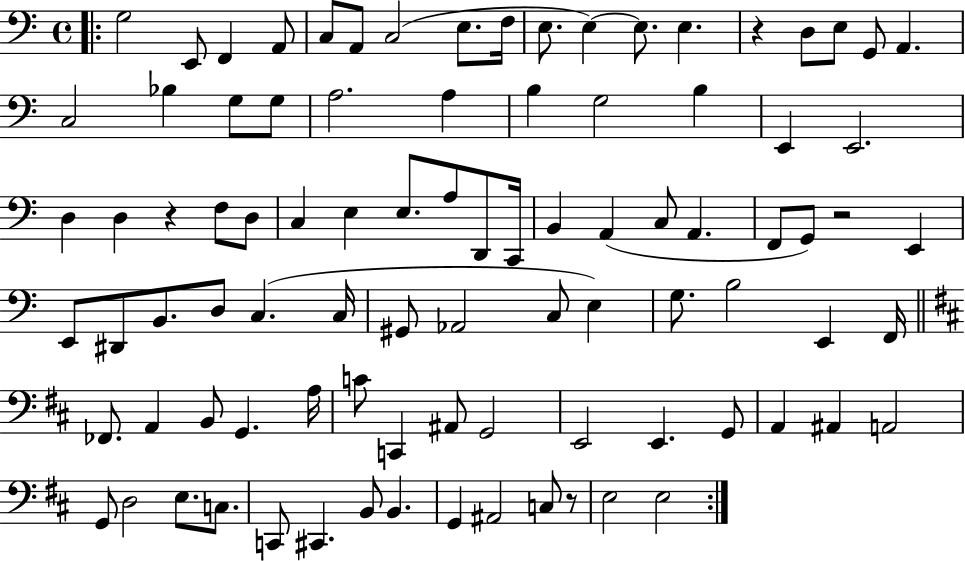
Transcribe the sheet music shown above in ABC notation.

X:1
T:
M:C
L:1/8
K:C clef=bass
|: G,4 E,, F,,2 A,, | C, A,, (C,4 E,3/2 F,/2 | E,3/2 E,2-) E,3/2 E,3 | z2 D, E, G,, A,,3 |
C,4 _B,2 G, G, | A,6 A,2 | B,2 G,4 B,2 | E,,2 E,,6 |
D,2 D,2 z2 F, D, | C,2 E,2 E,3/2 A, D,, C,,/2 | B,,2 (A,,2 C, A,,3 | F,, G,,) z4 E,,2 |
E,, ^D,, B,,3/2 =D, (C,3 C,/2 | ^G,, _A,,4 C, E,2) | G,3/2 B,4 E,,2 F,,/2 ||
K:D clef=bass
_F,,3/2 A,,2 B,, G,,3 A,/2 | =C =C,,2 ^A,, G,,4 | E,,4 E,,3 G,, | A,,2 ^A,,2 =A,,4 |
G,, D,4 E,3/2 =C,3/2 | =C,, ^C,,3 B,, B,,3 | G,,2 ^A,,4 =C, z | E,4 E,4 :|